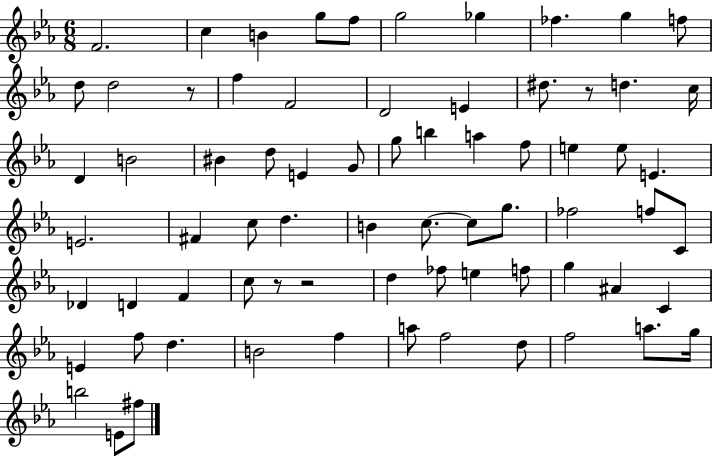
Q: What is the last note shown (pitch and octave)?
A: F#5